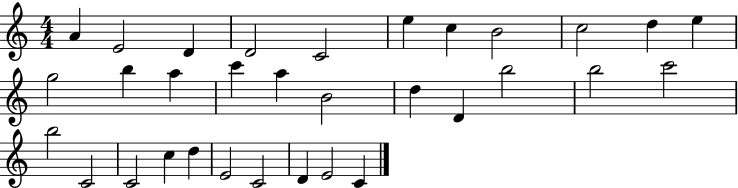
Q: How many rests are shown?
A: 0